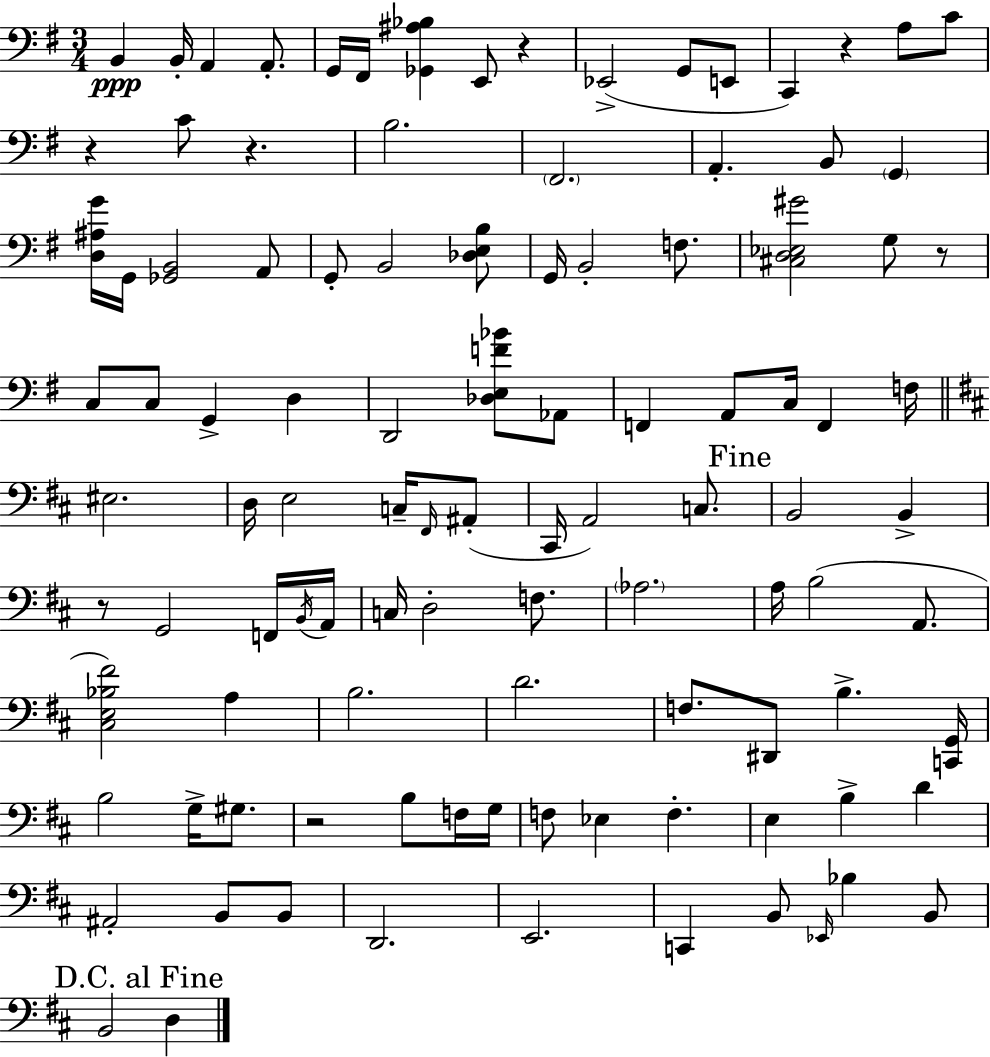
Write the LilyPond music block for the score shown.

{
  \clef bass
  \numericTimeSignature
  \time 3/4
  \key g \major
  b,4\ppp b,16-. a,4 a,8.-. | g,16 fis,16 <ges, ais bes>4 e,8 r4 | ees,2->( g,8 e,8 | c,4) r4 a8 c'8 | \break r4 c'8 r4. | b2. | \parenthesize fis,2. | a,4.-. b,8 \parenthesize g,4 | \break <d ais g'>16 g,16 <ges, b,>2 a,8 | g,8-. b,2 <des e b>8 | g,16 b,2-. f8. | <cis d ees gis'>2 g8 r8 | \break c8 c8 g,4-> d4 | d,2 <des e f' bes'>8 aes,8 | f,4 a,8 c16 f,4 f16 | \bar "||" \break \key b \minor eis2. | d16 e2 c16-- \grace { fis,16 } ais,8-.( | cis,16 a,2) c8. | \once \override Score.RehearsalMark.break-visibility = #begin-of-line-invisible \once \override Score.RehearsalMark.self-alignment-X = #RIGHT \mark "Fine" b,2 b,4-> | \break r8 g,2 f,16 \acciaccatura { b,16 } a,16 | c16 d2-. f8. | \parenthesize aes2. | a16 b2( a,8. | \break <cis e bes fis'>2) a4 | b2. | d'2. | f8. dis,8 b4.-> <c, g,>16 | \break b2 g16-> gis8. | r2 b8 f16 g16 | f8 ees4 f4.-. | e4 b4-> d'4 | \break ais,2-. b,8 b,8 | d,2. | e,2. | c,4 b,8 \grace { ees,16 } bes4 b,8 | \break b,2 d4 | \once \override Score.RehearsalMark.break-visibility = #begin-of-line-invisible \once \override Score.RehearsalMark.self-alignment-X = #RIGHT \mark "D.C. al Fine" \bar "|."
}